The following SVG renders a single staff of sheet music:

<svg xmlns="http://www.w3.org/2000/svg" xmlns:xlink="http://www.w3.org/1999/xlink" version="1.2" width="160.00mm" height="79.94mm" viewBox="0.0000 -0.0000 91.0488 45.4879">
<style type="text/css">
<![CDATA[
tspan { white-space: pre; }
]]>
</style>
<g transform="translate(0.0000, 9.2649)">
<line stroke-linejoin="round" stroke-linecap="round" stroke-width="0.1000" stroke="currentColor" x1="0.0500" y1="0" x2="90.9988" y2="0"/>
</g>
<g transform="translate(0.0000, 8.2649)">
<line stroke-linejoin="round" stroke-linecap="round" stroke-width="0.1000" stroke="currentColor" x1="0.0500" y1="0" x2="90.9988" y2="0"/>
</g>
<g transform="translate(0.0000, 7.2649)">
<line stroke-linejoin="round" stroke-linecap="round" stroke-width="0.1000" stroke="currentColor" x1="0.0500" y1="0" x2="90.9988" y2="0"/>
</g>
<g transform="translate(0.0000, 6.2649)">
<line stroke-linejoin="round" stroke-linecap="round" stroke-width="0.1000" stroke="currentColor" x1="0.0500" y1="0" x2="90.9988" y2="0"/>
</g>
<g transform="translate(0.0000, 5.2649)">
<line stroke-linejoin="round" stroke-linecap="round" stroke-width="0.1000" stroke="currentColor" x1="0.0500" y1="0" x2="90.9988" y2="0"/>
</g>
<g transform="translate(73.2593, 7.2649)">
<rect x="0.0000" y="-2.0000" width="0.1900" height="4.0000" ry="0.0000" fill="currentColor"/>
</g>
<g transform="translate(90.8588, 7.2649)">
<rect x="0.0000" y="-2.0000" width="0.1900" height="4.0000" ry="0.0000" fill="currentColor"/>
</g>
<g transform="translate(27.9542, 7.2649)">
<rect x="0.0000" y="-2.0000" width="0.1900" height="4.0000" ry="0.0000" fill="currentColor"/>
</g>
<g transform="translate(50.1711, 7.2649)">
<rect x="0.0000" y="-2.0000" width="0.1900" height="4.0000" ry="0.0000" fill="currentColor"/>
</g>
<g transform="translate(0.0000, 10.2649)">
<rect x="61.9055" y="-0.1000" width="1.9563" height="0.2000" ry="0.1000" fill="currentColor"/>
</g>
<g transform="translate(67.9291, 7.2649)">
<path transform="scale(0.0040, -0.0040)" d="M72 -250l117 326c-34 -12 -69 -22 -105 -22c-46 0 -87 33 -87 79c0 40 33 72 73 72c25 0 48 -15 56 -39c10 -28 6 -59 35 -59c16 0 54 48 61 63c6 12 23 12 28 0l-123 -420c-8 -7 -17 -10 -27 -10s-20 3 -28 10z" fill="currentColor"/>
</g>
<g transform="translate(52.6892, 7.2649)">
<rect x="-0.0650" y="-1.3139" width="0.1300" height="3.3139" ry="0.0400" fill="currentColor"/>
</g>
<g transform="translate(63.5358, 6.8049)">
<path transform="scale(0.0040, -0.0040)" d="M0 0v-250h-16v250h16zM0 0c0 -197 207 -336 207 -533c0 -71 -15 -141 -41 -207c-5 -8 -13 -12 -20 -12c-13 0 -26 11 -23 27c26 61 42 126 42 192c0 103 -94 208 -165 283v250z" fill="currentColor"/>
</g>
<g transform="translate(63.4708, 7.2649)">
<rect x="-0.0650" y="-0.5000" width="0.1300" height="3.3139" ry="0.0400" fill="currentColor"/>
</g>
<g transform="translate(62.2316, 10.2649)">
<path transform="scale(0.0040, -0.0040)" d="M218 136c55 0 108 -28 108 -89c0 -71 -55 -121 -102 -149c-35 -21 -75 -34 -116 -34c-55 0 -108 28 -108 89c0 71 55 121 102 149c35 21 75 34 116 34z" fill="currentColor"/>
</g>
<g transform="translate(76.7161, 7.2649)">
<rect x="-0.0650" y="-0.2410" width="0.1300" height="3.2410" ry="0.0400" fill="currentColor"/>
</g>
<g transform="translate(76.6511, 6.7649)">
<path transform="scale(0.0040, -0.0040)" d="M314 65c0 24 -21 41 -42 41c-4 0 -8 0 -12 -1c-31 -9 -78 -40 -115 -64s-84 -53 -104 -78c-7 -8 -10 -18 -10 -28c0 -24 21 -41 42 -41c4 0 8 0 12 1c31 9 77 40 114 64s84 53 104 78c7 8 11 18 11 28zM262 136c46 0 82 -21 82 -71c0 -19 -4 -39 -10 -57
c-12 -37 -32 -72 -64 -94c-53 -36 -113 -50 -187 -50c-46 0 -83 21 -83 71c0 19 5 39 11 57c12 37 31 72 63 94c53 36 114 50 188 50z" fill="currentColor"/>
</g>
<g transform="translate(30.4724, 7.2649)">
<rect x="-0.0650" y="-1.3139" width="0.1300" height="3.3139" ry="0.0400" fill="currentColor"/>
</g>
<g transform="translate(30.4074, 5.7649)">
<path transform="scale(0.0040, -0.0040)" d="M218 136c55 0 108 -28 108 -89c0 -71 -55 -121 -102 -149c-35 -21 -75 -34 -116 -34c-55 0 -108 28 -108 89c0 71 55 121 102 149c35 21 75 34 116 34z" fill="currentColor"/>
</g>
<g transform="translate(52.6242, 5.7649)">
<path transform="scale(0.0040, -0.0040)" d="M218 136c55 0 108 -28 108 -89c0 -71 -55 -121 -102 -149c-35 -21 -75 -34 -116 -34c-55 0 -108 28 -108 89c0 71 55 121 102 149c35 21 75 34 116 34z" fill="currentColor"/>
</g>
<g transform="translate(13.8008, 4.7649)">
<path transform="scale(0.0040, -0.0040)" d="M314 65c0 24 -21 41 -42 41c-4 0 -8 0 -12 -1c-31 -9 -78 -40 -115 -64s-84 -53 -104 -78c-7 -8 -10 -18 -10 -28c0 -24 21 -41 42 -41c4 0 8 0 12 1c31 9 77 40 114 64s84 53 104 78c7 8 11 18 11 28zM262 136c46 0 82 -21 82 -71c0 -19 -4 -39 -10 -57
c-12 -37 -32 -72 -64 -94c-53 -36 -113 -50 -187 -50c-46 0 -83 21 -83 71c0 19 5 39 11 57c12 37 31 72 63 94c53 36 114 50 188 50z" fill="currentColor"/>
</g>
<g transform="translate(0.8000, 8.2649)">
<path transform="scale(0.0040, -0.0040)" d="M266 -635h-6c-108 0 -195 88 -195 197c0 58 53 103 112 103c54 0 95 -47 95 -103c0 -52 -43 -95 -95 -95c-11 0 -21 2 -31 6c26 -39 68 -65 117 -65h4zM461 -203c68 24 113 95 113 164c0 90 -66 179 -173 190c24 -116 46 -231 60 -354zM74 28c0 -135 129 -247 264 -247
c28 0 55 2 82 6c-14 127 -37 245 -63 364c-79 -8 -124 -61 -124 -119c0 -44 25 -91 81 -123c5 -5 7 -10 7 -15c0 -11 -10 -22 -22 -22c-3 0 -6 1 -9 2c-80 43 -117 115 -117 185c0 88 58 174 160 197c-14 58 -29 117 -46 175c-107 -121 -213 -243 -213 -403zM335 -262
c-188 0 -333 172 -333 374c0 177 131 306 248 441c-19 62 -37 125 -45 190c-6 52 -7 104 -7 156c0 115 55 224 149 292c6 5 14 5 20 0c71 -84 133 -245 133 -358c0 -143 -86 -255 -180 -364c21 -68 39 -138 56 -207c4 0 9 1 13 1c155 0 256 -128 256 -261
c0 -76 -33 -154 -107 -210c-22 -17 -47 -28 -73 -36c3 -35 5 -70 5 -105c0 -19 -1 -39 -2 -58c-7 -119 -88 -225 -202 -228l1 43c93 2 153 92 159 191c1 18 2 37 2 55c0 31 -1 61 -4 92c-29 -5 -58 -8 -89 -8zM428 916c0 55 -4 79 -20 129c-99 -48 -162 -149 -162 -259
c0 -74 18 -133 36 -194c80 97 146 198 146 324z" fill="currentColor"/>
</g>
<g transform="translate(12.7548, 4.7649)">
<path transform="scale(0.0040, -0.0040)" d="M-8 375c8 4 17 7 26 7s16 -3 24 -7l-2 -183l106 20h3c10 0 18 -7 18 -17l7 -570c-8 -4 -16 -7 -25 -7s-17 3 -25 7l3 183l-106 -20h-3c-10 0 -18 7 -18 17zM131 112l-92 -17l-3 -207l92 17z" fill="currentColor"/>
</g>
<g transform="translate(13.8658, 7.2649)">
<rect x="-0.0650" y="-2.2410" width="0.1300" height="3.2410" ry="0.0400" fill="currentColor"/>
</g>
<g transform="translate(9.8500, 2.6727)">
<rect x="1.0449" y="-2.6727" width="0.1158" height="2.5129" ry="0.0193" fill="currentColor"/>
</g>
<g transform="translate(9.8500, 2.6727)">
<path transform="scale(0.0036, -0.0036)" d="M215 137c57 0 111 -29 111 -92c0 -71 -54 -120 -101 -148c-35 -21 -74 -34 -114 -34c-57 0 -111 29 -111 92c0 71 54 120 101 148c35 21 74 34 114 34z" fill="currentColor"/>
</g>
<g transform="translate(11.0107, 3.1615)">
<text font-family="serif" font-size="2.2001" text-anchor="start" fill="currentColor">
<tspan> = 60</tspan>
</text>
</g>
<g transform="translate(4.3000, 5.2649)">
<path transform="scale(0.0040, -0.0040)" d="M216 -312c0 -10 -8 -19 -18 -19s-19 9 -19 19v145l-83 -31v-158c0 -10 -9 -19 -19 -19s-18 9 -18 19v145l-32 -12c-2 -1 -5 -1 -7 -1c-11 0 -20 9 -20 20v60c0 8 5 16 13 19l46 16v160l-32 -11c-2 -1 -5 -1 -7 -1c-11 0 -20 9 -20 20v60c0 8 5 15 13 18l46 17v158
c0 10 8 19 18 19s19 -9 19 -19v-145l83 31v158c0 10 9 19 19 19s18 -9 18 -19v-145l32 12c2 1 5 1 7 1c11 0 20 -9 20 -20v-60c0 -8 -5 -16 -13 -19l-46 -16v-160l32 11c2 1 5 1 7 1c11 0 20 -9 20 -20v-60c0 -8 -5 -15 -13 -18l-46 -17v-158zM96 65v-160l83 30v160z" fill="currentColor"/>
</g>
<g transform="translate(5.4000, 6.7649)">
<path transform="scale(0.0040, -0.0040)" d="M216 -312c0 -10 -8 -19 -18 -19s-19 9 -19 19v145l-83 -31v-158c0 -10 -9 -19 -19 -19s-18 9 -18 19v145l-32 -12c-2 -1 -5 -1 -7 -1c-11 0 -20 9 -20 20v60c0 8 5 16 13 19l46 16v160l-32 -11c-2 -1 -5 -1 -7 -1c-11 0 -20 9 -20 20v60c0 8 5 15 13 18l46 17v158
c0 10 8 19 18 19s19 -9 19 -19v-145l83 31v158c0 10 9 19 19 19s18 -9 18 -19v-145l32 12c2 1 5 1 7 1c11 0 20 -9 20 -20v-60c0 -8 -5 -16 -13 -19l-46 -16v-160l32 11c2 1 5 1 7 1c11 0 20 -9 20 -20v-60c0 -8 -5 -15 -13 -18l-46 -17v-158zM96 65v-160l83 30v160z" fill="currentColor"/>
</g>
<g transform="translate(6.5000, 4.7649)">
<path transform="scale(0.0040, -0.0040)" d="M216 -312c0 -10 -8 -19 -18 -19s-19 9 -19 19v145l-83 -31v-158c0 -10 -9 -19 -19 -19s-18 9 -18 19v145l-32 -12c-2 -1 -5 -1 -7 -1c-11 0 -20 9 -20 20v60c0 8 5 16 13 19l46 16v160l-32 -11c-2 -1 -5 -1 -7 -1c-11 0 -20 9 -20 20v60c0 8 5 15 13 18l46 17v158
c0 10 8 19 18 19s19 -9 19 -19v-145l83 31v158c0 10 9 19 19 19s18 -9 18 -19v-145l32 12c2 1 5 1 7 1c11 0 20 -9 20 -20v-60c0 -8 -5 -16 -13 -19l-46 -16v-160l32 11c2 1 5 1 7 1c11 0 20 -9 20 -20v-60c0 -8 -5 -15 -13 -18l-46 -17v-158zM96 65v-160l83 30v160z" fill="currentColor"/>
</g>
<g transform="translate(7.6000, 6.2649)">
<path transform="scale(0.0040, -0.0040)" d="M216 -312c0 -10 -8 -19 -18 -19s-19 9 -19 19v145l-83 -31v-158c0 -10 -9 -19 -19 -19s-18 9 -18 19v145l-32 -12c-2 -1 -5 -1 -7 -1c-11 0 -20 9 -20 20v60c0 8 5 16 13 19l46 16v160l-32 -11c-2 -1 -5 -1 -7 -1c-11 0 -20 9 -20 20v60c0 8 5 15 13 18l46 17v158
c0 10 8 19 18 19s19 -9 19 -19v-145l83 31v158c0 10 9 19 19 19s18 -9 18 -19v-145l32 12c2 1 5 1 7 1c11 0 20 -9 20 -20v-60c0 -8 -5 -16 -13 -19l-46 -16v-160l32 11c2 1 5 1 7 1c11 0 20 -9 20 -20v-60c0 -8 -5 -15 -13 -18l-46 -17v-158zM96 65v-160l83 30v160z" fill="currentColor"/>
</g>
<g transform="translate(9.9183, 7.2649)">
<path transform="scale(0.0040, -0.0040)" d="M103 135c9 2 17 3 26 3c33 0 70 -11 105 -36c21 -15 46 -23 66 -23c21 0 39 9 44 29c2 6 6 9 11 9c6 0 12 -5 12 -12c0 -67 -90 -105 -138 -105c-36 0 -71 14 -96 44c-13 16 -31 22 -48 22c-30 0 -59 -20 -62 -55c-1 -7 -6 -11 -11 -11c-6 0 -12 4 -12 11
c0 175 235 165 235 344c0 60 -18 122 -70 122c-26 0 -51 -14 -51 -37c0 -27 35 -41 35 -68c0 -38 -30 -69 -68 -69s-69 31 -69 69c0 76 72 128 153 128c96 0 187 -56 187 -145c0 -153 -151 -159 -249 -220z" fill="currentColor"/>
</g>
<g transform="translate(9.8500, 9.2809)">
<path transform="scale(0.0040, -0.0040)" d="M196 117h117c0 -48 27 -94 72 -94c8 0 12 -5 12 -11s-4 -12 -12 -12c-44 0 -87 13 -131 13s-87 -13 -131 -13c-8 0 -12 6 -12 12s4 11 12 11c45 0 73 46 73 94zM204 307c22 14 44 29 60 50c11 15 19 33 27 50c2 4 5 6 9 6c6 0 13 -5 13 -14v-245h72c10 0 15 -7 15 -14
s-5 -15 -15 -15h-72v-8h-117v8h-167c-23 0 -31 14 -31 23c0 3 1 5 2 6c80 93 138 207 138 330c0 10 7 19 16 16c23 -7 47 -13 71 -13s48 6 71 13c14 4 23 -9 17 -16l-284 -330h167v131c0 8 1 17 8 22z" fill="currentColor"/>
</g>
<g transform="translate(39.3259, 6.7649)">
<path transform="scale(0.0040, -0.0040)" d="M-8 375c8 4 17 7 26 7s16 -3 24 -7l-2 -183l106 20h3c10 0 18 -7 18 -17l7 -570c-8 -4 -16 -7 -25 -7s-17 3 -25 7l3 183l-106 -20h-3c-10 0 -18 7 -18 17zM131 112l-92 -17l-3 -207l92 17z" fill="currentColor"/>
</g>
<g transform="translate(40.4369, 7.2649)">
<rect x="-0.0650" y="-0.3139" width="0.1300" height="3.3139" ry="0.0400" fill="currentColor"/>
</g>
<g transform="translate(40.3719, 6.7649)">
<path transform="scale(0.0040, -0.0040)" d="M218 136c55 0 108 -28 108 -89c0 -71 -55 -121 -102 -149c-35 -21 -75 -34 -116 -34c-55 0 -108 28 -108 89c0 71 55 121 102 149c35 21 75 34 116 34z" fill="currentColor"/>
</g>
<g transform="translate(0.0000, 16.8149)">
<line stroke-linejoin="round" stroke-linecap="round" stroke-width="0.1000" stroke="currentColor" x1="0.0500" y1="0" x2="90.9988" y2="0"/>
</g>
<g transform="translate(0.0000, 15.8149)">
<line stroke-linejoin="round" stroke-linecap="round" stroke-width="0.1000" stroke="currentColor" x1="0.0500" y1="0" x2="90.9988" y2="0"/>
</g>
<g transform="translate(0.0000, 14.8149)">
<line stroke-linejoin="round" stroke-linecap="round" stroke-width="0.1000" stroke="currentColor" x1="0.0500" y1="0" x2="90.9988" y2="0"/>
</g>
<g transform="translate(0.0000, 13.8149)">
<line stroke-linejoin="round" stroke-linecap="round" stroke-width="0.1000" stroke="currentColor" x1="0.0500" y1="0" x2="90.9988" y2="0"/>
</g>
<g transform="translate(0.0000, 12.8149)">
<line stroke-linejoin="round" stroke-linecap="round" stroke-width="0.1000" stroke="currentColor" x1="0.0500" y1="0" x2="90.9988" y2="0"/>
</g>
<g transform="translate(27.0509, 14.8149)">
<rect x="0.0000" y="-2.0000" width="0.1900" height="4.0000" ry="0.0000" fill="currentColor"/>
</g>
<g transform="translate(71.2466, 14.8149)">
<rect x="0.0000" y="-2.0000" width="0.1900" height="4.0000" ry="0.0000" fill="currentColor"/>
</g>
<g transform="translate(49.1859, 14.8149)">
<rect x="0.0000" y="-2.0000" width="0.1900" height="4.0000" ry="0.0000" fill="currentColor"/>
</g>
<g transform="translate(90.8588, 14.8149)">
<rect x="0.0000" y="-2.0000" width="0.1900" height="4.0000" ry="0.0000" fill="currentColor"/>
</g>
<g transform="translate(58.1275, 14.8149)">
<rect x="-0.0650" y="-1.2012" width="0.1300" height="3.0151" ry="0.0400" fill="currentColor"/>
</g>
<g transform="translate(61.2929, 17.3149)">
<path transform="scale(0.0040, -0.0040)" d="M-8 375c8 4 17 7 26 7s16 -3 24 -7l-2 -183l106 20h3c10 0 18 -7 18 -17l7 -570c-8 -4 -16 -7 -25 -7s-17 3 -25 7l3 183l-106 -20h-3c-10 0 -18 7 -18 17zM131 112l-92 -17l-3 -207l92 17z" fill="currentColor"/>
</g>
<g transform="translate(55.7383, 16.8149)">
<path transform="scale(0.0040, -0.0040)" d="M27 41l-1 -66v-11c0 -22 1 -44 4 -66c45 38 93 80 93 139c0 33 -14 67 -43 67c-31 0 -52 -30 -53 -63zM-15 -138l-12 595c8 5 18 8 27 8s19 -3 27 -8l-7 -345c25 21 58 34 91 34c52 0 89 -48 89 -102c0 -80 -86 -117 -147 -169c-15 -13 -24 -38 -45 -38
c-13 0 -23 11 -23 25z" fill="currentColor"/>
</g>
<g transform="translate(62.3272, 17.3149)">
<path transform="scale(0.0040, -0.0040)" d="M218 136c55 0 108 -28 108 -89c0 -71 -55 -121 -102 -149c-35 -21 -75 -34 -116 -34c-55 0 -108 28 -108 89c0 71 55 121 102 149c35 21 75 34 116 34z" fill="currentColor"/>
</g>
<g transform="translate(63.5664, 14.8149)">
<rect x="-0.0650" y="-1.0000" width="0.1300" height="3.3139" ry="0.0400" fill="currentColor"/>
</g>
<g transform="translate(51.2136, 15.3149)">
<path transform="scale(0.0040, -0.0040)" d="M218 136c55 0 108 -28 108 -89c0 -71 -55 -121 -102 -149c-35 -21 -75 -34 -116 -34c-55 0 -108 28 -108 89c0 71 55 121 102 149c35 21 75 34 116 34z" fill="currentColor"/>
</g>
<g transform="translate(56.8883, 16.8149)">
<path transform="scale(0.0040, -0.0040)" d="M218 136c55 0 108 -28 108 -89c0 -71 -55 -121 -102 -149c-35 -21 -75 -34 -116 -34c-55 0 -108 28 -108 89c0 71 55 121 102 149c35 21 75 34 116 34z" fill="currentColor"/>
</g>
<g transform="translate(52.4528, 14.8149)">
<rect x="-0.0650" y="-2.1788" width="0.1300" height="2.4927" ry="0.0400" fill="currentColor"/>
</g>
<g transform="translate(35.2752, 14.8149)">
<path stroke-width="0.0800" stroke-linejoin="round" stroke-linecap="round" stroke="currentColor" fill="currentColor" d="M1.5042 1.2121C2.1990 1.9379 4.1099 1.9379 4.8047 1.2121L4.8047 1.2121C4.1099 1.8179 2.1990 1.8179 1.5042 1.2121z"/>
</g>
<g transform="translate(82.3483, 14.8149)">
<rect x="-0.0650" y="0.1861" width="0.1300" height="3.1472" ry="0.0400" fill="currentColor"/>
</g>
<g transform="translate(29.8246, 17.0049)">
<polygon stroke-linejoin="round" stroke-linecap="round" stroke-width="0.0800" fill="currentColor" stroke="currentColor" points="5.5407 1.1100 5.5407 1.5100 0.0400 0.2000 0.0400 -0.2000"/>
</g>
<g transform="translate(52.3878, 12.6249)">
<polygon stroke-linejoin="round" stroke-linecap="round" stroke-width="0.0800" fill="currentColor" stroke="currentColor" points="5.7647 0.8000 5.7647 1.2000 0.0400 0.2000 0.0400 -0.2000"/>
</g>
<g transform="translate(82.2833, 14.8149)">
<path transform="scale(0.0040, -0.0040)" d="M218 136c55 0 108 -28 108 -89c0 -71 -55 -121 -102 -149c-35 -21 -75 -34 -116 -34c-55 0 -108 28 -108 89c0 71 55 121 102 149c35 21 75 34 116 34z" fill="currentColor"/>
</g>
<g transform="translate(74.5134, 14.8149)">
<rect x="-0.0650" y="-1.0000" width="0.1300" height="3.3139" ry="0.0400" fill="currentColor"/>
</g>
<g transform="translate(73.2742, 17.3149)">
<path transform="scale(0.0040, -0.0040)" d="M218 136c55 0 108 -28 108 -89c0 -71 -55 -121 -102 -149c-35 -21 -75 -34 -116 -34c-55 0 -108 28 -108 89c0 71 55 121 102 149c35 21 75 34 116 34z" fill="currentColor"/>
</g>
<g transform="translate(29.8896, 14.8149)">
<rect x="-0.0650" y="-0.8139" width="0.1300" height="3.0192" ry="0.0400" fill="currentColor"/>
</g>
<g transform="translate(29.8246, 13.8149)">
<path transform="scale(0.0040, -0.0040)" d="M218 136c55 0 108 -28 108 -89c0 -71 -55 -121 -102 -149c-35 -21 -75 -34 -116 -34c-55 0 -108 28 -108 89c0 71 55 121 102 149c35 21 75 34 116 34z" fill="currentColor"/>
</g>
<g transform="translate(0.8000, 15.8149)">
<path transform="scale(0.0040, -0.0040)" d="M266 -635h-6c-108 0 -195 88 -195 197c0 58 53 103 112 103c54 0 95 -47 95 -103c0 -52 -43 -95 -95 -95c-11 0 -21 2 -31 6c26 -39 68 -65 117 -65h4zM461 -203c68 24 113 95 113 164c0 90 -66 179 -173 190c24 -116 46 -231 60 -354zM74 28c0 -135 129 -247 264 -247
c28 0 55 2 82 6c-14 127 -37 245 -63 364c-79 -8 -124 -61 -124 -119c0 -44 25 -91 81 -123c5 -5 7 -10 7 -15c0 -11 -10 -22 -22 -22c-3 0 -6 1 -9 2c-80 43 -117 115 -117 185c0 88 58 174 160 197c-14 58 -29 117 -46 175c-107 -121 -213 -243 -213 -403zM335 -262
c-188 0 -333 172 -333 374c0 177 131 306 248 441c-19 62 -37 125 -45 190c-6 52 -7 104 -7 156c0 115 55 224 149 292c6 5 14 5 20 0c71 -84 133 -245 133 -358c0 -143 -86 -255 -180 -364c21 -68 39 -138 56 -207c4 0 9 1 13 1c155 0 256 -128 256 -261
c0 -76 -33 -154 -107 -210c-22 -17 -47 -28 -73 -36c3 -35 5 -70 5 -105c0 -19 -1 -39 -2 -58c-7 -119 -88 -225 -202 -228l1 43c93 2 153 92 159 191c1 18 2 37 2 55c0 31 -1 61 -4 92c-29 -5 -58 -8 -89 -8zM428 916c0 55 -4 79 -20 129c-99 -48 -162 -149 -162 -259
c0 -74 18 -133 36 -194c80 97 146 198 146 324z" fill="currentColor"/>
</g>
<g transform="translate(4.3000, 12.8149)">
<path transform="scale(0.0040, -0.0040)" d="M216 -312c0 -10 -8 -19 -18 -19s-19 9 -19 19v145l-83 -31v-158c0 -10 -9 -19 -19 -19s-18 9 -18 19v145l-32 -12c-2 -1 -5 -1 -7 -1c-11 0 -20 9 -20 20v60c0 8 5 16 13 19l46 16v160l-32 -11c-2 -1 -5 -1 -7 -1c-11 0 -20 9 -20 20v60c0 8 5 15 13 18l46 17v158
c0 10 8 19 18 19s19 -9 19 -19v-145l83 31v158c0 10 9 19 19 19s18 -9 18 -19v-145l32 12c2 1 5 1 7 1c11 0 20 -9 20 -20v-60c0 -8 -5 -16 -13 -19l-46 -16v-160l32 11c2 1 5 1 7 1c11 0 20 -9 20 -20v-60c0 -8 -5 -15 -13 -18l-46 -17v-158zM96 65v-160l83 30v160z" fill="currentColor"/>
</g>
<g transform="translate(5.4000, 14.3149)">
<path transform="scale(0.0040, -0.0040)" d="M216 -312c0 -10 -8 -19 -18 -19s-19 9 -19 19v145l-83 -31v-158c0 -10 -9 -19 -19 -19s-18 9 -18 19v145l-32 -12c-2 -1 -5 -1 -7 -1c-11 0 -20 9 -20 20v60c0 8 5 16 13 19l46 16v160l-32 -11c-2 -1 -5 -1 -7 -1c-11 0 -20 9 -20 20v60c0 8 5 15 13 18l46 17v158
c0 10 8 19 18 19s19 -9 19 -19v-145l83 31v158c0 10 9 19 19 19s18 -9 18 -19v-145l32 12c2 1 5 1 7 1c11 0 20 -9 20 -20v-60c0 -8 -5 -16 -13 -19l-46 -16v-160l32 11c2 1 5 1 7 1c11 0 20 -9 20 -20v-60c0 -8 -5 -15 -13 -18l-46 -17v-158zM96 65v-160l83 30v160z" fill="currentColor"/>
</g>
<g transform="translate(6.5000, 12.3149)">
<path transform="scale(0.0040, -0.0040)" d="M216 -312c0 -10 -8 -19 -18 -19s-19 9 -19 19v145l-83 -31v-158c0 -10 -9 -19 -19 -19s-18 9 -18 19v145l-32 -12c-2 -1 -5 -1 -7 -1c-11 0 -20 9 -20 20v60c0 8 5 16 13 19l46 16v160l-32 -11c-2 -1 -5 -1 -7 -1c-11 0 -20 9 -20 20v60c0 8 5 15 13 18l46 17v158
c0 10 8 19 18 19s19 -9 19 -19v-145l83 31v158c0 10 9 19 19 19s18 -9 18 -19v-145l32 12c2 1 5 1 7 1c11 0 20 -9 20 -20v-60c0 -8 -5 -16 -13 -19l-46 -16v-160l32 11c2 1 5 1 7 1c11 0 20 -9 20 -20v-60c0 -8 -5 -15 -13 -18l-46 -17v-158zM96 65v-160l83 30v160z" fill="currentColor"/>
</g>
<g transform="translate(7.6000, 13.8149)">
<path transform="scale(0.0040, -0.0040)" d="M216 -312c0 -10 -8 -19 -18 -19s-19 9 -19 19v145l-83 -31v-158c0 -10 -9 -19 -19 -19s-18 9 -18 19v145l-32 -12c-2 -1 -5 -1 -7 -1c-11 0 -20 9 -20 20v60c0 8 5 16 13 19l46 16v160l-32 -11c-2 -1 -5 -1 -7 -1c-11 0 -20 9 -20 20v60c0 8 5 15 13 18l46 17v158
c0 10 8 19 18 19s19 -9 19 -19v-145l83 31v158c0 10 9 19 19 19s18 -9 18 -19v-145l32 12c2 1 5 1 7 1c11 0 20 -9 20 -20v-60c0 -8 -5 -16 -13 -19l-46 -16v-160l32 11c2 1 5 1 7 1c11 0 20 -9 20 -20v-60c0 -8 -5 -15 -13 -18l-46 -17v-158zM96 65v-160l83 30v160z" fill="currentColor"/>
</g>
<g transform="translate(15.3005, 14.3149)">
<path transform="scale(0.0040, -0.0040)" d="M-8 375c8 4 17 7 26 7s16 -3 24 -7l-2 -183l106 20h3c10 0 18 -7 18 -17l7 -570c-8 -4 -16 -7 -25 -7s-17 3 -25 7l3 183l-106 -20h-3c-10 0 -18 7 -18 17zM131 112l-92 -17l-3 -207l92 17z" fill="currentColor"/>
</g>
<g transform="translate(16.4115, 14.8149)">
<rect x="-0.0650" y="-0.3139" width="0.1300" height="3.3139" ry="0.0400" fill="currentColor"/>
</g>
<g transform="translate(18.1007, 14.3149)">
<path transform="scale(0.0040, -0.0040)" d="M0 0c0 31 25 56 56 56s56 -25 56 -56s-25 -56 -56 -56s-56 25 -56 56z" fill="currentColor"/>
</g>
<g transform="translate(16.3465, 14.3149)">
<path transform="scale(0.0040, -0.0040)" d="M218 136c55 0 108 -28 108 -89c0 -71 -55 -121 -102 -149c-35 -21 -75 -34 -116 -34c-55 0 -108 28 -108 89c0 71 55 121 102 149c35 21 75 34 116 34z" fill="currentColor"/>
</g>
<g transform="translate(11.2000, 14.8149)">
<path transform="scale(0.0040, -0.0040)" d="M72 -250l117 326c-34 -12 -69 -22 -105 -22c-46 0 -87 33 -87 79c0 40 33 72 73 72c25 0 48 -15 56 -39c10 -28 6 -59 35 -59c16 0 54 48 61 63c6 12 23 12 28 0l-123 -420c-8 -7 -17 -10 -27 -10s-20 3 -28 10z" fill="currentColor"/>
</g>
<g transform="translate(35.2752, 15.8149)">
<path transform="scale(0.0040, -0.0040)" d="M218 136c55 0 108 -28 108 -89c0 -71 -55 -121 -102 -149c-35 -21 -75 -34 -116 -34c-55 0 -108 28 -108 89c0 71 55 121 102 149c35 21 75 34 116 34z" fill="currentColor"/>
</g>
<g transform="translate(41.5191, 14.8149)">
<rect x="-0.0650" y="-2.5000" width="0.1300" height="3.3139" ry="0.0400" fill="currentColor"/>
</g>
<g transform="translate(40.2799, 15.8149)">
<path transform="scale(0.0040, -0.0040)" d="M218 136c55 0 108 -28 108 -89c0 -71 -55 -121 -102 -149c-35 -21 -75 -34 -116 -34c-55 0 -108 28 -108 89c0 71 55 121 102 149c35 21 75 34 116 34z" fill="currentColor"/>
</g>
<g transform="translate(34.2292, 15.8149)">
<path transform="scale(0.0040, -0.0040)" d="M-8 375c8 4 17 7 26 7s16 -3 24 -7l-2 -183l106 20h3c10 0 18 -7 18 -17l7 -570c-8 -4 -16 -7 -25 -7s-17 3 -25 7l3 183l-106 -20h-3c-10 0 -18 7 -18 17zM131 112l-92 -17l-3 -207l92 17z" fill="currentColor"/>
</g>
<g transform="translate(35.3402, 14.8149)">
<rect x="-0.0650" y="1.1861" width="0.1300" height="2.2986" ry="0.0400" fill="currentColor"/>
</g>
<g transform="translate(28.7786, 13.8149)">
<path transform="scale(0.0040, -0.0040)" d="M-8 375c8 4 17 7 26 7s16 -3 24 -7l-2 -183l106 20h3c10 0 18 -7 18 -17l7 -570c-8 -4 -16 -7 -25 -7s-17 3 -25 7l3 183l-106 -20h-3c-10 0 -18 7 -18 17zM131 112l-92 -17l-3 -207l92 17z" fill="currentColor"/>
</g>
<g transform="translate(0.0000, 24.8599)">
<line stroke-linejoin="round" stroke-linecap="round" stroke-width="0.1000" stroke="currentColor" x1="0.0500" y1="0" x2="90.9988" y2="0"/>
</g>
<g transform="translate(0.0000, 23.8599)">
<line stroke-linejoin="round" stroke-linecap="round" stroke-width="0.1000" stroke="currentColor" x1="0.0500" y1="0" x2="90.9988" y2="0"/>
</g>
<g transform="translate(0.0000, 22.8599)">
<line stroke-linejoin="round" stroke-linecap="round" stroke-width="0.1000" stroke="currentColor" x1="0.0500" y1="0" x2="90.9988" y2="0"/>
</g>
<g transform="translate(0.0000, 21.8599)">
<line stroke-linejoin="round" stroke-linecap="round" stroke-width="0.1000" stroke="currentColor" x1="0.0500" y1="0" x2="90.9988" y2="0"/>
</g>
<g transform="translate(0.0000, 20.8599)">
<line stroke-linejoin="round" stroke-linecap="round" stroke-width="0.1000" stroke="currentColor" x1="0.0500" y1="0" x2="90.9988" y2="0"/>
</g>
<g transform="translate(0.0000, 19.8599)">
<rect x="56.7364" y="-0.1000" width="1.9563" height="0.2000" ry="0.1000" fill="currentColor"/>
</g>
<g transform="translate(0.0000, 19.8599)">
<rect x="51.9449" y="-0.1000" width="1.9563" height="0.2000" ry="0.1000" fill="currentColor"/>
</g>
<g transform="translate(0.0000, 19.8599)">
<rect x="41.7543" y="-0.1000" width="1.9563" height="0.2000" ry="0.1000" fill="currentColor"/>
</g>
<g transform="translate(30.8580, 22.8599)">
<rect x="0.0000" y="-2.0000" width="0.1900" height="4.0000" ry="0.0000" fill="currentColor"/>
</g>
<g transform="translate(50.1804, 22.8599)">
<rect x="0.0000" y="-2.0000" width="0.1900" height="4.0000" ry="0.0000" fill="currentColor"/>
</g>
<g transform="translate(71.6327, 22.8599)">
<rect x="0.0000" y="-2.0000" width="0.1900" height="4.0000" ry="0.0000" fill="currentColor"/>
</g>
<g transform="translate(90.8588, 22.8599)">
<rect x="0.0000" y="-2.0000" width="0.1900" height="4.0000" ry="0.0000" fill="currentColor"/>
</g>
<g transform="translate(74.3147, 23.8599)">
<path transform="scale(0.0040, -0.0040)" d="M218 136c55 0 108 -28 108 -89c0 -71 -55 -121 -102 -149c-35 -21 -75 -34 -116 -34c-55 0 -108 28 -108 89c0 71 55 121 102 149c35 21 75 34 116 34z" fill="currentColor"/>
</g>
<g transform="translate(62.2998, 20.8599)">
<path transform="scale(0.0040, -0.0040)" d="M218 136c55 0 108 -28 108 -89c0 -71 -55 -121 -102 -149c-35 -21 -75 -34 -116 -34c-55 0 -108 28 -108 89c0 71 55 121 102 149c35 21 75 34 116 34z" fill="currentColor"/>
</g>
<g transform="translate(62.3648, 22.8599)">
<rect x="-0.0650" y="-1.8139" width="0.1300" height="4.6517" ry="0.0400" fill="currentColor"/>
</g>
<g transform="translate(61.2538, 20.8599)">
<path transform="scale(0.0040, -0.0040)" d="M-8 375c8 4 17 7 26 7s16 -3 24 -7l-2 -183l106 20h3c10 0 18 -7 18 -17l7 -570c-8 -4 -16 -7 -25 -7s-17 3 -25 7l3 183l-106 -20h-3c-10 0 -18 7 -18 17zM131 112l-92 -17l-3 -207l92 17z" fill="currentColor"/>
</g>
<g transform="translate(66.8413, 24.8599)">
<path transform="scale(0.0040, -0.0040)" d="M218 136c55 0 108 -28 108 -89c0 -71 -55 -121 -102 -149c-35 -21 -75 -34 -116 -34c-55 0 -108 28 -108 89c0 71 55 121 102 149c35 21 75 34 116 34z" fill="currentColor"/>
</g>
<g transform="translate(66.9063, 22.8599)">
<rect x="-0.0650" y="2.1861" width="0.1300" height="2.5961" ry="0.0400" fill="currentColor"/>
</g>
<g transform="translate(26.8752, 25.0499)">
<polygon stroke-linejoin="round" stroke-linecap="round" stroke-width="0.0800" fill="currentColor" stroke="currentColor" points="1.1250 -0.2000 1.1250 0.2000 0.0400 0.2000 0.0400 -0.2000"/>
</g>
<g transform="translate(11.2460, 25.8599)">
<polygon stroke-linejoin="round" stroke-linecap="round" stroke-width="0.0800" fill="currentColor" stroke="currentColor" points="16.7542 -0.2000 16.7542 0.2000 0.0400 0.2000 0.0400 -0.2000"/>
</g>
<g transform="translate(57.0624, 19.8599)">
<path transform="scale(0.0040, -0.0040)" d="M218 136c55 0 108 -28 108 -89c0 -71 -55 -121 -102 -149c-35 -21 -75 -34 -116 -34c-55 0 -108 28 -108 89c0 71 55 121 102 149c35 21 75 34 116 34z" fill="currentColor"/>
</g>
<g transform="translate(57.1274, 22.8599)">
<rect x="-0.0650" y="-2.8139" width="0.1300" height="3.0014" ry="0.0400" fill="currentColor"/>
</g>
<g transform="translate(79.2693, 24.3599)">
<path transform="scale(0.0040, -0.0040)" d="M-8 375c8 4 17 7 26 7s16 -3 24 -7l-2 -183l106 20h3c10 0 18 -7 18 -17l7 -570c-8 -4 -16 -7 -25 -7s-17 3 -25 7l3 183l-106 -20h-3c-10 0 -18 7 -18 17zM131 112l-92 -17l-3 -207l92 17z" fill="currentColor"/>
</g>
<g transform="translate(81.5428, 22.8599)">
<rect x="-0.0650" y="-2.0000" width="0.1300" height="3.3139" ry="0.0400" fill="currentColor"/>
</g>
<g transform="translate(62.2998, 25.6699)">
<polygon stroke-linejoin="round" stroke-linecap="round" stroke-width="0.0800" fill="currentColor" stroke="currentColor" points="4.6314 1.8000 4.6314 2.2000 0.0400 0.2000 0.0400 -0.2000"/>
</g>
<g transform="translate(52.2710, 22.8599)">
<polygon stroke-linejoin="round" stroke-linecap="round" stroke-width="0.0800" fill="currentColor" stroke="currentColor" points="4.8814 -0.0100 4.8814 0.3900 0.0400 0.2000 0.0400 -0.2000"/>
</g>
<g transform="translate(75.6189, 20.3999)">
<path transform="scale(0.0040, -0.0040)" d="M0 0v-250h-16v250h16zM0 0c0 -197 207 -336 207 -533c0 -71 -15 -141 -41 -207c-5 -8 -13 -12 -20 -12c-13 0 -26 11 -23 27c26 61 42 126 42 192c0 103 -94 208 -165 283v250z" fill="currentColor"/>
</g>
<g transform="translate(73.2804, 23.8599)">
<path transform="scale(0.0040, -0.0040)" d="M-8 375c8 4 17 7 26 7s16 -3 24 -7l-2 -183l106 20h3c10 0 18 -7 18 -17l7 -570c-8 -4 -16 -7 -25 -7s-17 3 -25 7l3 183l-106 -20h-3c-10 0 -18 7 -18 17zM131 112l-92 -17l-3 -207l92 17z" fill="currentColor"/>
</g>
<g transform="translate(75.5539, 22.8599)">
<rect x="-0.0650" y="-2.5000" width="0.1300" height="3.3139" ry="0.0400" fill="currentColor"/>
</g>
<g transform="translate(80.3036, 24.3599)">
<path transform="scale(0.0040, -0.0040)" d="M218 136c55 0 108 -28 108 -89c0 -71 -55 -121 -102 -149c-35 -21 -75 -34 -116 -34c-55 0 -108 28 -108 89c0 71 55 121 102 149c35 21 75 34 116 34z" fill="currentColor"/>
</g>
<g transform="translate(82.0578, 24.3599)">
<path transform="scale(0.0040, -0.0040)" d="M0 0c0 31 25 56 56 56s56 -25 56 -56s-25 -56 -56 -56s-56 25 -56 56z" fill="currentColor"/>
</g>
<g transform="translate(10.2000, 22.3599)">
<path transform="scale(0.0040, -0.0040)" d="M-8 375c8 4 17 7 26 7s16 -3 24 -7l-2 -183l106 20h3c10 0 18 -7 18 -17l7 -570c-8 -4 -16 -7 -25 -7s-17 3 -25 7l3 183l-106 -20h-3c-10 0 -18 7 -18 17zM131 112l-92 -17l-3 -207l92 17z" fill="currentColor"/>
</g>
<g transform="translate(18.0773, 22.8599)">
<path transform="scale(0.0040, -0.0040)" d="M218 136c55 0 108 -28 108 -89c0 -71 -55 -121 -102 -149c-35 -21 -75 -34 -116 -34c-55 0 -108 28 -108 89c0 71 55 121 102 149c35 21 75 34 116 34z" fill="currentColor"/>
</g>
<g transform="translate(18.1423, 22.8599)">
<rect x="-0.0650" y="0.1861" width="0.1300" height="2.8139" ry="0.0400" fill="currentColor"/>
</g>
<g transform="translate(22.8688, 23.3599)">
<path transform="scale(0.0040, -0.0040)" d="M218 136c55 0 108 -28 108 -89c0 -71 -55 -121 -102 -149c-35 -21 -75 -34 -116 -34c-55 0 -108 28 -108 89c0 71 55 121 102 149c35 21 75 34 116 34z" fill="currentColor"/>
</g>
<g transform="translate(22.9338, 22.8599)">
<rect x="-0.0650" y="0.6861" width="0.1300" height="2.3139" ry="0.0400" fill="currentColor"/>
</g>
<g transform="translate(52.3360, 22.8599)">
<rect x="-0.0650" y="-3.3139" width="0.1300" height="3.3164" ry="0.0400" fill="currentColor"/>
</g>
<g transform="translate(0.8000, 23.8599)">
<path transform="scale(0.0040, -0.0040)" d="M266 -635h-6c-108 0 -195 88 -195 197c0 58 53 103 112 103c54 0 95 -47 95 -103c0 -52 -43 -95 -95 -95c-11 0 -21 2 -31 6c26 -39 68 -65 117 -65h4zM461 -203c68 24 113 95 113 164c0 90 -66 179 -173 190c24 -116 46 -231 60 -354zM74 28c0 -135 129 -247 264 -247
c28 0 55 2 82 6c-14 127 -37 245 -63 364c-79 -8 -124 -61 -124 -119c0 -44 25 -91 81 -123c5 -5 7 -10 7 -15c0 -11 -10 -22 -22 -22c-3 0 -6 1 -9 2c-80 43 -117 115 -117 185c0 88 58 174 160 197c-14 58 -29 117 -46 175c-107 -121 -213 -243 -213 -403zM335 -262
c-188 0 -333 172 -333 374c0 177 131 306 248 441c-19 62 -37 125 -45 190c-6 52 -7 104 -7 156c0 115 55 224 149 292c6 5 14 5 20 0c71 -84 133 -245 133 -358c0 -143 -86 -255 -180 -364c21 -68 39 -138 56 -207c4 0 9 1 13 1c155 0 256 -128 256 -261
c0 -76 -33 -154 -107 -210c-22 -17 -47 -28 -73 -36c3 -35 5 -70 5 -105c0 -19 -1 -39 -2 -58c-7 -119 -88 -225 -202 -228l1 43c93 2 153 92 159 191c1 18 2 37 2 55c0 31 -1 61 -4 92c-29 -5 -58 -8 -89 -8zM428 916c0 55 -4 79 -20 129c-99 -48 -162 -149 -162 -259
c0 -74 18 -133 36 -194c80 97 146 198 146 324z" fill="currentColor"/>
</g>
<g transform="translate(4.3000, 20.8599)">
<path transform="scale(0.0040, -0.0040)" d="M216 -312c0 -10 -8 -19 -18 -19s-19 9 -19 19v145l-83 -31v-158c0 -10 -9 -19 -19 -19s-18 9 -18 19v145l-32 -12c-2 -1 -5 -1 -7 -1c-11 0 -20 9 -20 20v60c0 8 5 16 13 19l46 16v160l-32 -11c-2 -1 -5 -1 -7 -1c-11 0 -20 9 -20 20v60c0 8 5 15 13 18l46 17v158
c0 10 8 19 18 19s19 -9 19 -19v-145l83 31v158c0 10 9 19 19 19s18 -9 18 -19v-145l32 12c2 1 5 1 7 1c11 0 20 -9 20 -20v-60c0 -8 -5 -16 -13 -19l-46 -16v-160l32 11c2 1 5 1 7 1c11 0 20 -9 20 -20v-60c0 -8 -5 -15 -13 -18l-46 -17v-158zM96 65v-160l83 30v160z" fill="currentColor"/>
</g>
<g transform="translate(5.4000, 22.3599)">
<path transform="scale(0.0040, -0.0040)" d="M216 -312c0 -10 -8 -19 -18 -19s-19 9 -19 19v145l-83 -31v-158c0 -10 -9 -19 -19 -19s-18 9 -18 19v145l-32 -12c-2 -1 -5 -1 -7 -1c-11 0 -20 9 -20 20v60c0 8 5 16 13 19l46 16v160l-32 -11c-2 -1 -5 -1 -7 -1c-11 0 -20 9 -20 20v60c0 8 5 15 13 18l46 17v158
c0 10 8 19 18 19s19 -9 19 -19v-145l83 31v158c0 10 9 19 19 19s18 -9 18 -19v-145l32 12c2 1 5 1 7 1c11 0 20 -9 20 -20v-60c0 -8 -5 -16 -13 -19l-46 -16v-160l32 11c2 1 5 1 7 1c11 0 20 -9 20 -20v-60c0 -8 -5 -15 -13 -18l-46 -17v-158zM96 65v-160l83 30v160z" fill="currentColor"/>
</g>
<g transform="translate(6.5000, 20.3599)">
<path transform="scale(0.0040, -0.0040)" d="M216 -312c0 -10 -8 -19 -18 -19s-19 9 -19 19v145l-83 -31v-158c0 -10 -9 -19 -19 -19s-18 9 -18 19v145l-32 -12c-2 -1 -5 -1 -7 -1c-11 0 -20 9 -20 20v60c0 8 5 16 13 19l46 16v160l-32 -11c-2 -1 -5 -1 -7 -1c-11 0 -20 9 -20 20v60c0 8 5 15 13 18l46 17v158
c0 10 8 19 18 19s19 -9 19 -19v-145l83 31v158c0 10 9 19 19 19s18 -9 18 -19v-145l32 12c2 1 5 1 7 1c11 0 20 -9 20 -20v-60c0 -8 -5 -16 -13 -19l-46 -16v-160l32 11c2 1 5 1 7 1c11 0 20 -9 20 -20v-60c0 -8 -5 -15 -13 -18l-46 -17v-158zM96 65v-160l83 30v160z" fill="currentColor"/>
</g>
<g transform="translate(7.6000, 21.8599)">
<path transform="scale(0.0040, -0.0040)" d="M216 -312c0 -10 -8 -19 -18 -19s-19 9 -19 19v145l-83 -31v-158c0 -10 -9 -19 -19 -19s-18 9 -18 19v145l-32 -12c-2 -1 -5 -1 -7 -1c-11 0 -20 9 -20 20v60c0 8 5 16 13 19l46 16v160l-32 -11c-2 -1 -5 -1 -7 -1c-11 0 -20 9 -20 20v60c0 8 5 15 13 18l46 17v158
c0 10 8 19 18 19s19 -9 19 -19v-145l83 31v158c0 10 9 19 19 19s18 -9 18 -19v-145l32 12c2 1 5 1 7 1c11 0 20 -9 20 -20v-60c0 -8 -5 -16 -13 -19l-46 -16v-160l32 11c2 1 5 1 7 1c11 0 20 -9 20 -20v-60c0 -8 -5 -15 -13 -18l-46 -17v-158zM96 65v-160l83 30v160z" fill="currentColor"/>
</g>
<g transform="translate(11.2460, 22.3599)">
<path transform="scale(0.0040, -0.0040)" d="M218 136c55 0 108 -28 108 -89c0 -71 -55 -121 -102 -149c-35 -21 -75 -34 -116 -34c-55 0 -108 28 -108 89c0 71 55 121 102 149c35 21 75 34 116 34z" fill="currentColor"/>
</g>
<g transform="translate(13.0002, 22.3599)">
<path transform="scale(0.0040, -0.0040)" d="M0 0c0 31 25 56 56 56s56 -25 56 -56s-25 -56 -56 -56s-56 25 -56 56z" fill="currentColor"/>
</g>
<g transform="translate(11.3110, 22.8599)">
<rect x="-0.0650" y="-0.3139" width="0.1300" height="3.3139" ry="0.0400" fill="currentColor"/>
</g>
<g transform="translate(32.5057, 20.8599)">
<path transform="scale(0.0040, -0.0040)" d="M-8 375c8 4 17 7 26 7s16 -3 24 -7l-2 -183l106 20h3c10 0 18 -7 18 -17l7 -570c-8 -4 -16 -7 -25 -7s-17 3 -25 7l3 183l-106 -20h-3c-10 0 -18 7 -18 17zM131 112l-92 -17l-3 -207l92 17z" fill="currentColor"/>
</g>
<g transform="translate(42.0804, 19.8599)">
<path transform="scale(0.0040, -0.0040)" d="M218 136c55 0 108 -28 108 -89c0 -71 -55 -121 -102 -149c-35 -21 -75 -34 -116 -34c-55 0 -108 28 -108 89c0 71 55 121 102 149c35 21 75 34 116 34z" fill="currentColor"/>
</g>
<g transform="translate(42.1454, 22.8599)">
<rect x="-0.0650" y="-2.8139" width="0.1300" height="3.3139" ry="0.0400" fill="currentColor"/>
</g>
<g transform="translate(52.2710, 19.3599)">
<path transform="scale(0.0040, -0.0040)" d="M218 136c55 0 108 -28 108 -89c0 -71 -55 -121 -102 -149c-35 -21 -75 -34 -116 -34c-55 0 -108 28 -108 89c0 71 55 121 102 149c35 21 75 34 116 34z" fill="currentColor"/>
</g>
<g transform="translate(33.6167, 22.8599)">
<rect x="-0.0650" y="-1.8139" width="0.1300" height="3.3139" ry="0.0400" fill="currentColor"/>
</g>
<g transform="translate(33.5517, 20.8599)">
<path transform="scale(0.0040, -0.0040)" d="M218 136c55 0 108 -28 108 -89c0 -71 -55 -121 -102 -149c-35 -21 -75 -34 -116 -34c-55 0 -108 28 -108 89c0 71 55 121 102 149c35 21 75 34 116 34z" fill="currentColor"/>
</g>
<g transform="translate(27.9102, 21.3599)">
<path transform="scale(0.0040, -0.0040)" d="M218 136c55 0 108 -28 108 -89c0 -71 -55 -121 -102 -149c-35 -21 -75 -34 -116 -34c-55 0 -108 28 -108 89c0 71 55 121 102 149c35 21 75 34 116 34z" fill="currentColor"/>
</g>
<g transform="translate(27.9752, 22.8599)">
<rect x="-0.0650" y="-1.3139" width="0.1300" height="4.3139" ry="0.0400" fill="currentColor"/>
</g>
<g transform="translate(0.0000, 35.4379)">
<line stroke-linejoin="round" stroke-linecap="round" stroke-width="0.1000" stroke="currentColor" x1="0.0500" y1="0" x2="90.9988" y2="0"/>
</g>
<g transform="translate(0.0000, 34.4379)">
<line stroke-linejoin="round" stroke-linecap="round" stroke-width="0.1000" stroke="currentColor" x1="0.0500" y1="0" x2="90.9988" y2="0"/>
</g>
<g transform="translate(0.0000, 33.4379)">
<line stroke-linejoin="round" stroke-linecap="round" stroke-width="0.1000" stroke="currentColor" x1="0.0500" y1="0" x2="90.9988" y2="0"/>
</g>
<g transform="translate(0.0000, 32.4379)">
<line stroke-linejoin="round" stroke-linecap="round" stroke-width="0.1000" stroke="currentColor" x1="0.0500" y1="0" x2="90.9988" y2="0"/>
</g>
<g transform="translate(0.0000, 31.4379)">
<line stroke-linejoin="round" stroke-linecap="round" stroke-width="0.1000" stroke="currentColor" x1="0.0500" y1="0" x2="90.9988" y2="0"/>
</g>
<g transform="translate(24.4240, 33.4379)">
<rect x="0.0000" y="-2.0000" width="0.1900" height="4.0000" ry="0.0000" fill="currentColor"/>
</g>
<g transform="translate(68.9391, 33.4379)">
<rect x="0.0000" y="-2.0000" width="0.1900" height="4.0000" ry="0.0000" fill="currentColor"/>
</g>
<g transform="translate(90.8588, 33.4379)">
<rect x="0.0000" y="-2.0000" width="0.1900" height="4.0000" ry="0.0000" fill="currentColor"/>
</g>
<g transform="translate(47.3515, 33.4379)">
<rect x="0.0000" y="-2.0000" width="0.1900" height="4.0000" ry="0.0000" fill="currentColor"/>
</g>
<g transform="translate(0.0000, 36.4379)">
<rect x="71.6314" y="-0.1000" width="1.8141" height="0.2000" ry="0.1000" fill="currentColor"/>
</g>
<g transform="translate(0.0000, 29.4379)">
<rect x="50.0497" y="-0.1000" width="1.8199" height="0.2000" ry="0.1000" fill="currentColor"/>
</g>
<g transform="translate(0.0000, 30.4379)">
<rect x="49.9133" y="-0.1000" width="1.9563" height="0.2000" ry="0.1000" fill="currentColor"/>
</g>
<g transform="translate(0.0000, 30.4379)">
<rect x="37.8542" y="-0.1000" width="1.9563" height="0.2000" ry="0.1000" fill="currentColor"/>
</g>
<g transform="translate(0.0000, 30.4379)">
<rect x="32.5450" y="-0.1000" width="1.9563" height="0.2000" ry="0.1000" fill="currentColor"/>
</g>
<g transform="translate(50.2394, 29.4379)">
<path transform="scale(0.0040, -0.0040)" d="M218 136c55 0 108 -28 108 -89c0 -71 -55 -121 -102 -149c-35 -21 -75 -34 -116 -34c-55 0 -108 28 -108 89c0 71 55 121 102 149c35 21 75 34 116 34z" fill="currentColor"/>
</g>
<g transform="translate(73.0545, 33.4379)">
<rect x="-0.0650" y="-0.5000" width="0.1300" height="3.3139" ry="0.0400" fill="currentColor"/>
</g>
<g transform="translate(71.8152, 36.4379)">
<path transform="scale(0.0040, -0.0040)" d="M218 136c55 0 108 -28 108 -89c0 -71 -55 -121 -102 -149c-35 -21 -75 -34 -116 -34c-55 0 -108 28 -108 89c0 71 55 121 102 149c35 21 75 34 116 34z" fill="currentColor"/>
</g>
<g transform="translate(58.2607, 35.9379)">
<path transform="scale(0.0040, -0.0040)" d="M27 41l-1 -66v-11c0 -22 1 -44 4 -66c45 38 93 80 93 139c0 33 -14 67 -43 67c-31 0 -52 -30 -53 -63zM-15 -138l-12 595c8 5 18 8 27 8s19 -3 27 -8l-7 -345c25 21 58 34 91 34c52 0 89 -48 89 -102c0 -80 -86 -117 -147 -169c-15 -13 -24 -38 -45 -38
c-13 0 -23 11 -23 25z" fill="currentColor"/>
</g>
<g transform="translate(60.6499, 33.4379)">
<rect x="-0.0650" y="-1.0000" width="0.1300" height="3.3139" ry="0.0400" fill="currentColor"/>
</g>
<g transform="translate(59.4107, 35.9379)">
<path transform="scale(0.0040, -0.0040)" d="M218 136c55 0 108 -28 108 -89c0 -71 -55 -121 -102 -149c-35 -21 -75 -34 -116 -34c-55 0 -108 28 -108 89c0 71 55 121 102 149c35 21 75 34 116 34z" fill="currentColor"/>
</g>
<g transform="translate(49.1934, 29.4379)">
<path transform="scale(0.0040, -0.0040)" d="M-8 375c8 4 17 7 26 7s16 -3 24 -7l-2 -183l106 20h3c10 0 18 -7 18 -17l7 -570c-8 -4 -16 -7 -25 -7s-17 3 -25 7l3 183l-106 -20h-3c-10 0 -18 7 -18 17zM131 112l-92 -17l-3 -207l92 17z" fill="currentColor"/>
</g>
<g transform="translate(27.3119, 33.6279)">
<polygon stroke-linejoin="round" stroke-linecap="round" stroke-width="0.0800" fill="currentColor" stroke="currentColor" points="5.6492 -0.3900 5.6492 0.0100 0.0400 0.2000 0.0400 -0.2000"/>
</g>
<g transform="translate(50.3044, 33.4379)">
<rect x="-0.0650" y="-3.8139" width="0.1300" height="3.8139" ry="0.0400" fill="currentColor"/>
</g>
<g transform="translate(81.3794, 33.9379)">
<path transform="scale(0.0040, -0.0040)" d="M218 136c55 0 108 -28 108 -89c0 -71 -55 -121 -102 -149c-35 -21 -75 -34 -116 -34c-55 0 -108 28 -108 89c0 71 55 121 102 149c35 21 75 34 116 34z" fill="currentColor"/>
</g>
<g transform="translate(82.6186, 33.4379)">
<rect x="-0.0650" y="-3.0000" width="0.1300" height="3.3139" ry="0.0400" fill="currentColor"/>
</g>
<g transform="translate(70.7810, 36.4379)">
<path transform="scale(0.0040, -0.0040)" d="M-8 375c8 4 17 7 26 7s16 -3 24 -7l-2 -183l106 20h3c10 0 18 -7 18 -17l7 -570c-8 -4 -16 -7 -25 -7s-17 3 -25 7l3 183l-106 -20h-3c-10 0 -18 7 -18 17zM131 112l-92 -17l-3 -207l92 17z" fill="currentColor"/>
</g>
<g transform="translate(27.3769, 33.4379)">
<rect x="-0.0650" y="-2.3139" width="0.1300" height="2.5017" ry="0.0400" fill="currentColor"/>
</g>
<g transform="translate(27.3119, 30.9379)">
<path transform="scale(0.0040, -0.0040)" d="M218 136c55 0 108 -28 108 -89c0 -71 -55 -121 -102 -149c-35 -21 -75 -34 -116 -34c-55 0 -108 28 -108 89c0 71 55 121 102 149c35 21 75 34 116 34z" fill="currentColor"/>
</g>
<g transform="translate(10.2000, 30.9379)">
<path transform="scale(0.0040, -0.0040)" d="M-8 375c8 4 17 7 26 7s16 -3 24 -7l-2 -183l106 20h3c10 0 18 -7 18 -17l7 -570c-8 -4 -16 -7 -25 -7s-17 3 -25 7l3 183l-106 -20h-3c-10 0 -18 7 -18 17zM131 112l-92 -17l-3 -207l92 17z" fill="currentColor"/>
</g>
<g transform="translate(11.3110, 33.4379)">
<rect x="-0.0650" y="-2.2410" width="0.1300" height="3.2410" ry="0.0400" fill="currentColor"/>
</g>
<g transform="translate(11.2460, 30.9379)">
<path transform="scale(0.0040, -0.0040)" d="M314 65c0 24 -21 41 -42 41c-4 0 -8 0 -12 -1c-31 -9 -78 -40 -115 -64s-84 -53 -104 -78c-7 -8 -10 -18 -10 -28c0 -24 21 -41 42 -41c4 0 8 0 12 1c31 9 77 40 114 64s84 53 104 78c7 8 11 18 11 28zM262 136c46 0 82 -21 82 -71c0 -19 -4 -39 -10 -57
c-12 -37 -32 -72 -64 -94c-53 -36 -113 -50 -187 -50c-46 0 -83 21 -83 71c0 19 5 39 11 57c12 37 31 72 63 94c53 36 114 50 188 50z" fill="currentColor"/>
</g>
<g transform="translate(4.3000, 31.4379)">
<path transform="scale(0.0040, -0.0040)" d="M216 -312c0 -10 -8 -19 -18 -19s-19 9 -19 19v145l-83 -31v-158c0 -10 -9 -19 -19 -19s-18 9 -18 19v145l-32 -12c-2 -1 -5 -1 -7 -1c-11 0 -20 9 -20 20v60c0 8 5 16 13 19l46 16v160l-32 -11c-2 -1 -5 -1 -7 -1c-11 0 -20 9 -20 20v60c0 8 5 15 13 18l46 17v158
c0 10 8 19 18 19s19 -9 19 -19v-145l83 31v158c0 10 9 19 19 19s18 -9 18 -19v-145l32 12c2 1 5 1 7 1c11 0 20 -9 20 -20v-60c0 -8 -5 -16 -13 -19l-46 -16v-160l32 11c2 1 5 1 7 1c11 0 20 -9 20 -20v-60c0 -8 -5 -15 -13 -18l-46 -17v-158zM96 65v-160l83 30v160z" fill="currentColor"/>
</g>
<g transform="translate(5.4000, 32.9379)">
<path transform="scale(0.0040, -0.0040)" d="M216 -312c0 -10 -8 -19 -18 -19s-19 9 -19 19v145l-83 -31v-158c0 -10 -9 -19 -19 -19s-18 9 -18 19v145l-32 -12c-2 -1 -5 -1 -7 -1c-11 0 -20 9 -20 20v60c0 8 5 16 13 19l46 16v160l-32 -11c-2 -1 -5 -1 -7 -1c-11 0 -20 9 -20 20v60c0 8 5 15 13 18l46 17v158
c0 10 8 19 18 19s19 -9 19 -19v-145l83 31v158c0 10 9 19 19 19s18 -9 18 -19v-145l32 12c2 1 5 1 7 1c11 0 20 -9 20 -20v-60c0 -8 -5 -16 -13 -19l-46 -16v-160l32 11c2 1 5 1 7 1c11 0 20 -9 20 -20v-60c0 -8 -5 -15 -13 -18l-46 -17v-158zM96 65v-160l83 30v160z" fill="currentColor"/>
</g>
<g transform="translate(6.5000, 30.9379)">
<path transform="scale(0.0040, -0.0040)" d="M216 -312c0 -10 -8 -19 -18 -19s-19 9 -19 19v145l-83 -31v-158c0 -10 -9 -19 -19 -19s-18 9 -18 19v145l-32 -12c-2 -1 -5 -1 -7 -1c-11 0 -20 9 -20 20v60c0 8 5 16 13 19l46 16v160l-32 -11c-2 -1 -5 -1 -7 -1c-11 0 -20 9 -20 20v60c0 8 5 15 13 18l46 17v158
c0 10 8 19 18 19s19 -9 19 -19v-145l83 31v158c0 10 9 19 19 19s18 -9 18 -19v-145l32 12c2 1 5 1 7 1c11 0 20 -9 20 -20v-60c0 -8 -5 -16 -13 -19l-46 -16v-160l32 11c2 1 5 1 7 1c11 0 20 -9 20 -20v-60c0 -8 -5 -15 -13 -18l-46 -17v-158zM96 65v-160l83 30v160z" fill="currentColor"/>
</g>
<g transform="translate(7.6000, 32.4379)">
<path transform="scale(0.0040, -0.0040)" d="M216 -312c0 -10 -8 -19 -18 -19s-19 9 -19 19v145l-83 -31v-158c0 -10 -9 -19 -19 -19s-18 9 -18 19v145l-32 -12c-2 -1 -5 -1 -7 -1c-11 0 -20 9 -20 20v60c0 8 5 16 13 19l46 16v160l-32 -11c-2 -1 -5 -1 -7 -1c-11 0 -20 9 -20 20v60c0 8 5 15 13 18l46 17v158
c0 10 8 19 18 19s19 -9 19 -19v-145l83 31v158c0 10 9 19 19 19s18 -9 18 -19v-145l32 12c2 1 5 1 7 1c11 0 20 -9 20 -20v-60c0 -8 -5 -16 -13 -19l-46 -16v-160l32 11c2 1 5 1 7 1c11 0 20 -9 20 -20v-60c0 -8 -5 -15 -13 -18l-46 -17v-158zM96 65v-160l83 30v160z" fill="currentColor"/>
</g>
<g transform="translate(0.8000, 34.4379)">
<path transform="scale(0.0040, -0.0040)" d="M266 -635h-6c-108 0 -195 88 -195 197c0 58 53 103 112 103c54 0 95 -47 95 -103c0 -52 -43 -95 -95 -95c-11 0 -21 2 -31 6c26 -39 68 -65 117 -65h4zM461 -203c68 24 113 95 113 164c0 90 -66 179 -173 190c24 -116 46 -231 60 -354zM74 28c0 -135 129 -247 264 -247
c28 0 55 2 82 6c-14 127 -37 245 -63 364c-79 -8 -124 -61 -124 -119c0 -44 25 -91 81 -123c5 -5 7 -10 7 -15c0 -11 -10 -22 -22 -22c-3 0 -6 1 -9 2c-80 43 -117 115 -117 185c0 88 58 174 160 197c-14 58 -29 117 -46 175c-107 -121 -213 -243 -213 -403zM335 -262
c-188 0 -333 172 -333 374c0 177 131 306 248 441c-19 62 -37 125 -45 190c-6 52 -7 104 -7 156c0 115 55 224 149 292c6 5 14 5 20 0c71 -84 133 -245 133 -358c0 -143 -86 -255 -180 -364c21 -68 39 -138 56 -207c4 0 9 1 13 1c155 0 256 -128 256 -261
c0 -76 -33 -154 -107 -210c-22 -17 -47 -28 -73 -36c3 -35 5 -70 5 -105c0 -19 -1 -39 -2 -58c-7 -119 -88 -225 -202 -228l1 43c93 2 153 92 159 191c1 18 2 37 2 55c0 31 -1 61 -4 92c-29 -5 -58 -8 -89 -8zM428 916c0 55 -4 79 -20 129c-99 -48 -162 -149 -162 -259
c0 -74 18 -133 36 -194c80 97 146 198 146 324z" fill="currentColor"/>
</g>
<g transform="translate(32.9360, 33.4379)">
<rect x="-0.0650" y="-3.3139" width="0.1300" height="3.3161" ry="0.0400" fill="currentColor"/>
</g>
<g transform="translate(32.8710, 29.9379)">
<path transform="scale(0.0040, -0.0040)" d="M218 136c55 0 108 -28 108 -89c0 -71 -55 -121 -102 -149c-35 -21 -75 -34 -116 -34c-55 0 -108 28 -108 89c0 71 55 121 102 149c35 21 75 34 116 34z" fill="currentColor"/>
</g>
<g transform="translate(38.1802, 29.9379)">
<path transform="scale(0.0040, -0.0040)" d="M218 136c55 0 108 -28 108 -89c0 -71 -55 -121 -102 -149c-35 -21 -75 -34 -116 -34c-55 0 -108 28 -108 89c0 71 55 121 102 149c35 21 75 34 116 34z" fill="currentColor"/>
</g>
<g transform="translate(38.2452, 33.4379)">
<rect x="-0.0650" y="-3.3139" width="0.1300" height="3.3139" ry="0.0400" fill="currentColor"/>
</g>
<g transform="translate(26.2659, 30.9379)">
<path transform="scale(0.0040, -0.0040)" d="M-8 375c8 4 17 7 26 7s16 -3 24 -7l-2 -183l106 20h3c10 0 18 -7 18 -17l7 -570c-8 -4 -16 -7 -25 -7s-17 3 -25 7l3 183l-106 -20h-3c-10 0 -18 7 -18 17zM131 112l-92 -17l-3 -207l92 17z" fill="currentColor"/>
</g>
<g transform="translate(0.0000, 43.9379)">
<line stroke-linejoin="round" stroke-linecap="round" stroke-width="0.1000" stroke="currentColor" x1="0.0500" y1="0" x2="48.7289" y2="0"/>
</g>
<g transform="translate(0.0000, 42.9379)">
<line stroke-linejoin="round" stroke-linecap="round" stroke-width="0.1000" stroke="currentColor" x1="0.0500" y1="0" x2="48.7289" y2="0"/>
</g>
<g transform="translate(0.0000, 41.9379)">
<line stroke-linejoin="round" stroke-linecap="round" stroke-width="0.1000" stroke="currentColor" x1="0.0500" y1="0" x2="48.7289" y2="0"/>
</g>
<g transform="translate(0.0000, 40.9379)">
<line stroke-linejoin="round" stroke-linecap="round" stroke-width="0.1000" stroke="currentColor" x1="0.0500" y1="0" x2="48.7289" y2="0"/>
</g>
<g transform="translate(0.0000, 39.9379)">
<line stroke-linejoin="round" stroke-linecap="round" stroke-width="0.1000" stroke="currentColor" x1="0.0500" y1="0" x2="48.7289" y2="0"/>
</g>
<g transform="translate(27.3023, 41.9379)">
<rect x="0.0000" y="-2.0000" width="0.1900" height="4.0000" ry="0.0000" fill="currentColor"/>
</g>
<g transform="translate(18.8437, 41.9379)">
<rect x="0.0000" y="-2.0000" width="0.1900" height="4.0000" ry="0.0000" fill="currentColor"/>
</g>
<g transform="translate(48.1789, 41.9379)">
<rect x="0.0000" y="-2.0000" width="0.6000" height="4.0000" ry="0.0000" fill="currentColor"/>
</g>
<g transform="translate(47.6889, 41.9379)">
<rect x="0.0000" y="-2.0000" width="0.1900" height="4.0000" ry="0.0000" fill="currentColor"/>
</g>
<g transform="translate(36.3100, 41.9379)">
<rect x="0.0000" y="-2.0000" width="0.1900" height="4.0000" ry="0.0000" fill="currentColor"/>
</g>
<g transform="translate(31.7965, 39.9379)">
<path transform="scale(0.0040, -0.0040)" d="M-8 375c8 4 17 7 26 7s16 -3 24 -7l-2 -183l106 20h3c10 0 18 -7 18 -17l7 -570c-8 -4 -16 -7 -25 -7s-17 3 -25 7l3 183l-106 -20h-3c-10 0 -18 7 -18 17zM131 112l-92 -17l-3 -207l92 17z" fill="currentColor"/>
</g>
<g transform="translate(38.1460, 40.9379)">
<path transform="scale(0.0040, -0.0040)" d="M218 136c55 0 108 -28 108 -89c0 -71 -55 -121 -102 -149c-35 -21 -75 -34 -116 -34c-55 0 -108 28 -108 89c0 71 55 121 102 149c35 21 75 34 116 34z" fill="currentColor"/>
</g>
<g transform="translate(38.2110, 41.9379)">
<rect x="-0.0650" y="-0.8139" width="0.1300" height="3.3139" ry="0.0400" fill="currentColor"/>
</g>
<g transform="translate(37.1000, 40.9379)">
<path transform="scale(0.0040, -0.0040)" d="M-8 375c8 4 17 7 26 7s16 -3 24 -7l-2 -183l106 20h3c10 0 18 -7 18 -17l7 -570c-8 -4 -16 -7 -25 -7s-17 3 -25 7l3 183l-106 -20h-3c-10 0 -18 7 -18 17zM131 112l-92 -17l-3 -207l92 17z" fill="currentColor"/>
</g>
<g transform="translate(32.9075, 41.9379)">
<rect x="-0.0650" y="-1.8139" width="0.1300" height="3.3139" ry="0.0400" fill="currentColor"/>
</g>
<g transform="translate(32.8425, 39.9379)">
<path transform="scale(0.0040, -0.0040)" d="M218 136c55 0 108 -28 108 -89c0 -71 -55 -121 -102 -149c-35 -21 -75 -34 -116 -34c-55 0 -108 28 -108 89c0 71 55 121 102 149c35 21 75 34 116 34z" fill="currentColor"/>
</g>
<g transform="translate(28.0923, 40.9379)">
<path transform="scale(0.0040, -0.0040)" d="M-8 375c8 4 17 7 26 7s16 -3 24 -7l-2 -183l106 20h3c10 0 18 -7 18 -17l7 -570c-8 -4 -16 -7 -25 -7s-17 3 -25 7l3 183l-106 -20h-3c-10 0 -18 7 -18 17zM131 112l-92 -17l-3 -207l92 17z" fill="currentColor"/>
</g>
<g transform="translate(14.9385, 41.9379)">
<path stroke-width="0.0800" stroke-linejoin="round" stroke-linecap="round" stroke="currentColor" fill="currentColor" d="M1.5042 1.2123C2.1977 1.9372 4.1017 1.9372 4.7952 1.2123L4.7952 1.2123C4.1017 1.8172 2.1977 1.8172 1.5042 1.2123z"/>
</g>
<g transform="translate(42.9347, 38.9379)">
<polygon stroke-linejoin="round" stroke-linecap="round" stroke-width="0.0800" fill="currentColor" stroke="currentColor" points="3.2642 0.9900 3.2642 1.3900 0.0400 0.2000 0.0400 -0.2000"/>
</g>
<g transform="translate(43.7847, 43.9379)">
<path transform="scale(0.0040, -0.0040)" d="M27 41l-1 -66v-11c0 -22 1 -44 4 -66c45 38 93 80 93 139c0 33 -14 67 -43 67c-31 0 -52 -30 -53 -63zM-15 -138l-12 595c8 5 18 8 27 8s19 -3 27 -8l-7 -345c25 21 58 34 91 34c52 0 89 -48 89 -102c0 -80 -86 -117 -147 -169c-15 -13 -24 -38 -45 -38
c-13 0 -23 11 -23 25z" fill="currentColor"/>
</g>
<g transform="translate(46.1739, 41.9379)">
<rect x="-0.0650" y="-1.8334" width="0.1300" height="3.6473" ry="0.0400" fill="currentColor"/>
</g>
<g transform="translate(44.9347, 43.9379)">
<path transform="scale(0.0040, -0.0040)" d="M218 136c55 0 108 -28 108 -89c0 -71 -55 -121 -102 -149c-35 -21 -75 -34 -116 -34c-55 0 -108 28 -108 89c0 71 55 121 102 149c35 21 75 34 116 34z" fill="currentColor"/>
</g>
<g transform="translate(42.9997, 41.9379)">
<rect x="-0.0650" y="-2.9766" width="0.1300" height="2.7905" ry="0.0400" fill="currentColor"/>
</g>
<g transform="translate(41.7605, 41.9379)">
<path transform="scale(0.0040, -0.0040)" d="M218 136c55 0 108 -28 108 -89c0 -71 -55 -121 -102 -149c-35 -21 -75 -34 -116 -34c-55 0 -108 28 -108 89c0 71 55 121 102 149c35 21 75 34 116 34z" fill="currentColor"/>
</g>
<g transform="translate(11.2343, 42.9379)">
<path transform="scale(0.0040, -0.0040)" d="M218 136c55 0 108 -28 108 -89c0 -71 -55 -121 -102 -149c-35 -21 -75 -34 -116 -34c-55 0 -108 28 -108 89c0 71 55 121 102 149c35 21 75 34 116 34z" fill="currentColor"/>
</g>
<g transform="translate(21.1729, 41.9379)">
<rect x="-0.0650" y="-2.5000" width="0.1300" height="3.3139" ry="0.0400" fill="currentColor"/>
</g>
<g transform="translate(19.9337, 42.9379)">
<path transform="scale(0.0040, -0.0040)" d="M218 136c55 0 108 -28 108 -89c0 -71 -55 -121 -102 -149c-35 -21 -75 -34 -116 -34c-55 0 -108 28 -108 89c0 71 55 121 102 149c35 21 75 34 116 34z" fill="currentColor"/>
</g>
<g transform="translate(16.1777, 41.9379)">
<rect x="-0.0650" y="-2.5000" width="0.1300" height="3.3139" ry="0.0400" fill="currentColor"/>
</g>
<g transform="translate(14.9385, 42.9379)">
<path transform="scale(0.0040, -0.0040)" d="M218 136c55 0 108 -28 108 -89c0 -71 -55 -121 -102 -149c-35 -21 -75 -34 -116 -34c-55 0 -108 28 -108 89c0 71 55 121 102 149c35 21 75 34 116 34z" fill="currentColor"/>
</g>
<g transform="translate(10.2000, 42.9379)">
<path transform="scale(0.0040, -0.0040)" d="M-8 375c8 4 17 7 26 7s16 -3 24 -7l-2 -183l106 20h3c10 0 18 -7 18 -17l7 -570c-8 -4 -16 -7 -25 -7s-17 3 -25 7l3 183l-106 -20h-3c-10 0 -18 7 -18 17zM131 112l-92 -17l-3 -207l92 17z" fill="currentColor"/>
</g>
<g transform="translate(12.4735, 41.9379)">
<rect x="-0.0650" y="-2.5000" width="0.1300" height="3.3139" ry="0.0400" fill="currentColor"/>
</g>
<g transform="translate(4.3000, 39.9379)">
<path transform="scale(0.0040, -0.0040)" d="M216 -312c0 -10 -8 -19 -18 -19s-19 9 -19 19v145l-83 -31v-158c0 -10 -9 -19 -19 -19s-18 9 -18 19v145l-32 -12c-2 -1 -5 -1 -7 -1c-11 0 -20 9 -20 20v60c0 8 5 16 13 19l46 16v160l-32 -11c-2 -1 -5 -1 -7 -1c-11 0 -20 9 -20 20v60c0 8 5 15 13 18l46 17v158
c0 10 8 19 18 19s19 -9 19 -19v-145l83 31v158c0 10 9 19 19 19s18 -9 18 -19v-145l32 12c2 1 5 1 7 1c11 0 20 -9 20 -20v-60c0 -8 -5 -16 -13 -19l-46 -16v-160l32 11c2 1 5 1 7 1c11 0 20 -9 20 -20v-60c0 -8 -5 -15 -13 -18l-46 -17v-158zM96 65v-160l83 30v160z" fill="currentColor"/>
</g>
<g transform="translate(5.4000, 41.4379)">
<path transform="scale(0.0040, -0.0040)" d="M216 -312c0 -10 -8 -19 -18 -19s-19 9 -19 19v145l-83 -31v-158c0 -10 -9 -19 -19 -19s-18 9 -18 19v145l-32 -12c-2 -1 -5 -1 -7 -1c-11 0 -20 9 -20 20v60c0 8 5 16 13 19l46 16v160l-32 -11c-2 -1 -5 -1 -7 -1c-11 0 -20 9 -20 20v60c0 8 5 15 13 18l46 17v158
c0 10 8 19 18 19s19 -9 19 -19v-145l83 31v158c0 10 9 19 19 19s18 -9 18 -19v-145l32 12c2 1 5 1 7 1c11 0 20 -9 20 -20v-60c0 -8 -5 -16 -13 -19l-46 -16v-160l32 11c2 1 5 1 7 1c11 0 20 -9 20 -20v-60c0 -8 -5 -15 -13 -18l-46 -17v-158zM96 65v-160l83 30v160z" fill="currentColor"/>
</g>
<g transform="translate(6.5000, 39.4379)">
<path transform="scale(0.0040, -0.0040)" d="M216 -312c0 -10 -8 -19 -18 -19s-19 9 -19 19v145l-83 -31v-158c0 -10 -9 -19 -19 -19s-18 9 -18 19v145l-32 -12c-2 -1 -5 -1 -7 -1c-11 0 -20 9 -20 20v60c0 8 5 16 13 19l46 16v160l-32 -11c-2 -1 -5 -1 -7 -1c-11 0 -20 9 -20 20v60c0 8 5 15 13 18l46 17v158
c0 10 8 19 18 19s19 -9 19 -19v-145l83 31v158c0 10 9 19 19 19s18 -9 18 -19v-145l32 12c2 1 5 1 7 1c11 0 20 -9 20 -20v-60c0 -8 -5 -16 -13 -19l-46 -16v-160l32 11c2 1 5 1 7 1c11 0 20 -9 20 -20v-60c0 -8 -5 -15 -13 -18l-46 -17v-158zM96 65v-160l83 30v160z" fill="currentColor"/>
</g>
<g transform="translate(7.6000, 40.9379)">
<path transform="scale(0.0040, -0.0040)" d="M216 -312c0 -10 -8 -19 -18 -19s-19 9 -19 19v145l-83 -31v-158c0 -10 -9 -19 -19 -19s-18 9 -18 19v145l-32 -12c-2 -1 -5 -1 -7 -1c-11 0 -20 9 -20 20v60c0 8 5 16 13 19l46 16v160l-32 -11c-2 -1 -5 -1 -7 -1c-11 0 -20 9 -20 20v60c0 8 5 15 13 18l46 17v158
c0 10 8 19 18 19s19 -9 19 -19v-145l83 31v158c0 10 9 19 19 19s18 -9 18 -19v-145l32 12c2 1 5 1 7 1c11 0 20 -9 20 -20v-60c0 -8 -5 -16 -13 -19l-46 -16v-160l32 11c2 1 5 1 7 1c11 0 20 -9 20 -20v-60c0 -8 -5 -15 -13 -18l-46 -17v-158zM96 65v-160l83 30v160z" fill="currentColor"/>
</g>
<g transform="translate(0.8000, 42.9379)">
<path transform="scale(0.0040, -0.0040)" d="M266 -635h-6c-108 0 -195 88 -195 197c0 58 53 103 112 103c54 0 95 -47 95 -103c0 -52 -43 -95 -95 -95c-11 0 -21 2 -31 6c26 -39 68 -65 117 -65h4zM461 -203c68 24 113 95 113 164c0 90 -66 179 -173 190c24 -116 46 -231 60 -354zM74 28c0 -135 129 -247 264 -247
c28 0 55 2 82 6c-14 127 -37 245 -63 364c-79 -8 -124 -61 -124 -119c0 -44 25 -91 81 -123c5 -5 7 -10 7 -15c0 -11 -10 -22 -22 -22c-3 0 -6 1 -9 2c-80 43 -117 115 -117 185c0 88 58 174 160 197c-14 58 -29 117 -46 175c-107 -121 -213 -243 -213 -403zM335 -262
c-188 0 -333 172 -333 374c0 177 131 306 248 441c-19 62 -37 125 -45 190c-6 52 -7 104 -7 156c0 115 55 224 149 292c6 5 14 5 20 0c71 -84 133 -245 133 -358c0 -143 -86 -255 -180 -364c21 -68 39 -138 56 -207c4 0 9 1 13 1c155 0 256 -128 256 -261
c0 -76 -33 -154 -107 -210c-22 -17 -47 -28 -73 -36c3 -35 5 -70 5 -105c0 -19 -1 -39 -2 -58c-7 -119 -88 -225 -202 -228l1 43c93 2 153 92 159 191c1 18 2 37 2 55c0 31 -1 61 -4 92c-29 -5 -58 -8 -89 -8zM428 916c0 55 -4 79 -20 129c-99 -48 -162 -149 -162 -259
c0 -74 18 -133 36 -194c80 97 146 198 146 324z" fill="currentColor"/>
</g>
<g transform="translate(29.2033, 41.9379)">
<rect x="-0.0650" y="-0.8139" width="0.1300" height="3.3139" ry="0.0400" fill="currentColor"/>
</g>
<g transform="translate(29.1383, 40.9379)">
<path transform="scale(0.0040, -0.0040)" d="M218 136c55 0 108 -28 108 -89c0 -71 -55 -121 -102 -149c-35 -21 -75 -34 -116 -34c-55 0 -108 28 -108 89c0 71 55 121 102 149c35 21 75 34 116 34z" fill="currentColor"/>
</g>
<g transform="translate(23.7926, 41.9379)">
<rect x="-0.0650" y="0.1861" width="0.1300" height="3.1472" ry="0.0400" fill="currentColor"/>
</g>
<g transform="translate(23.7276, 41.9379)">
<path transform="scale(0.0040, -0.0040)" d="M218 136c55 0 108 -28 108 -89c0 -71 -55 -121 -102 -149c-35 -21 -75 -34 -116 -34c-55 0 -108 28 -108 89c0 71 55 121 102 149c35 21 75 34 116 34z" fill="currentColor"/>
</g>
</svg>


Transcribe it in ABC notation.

X:1
T:
M:2/4
L:1/8
Q:1/4=60
K:E
=g4 | e2 =c2 | e2 C z | c4 |
z =c3 | =d =G- =G2 | A _E =D2 | D2 B2 |
=c3/2 B A e/2 | =f2 a2 | b a =f E | =G =F3 |
=g4 | =g b b2 | =c'2 _D2 | =C2 A2 |
=G2 =G2- | =G2 B2 | =d2 =f2 | =d2 B _E |]